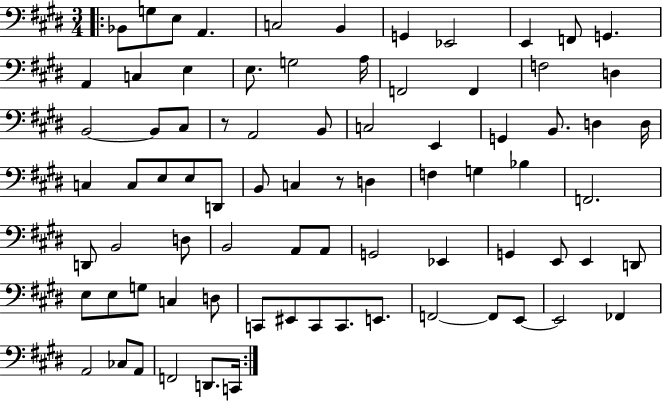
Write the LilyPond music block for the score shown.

{
  \clef bass
  \numericTimeSignature
  \time 3/4
  \key e \major
  \repeat volta 2 { \bar ".|:" bes,8 g8 e8 a,4. | c2 b,4 | g,4 ees,2 | e,4 f,8 g,4. | \break a,4 c4 e4 | e8. g2 a16 | f,2 f,4 | f2 d4 | \break b,2~ b,8 cis8 | r8 a,2 b,8 | c2 e,4 | g,4 b,8. d4 d16 | \break c4 c8 e8 e8 d,8 | b,8 c4 r8 d4 | f4 g4 bes4 | f,2. | \break d,8 b,2 d8 | b,2 a,8 a,8 | g,2 ees,4 | g,4 e,8 e,4 d,8 | \break e8 e8 g8 c4 d8 | c,8 eis,8 c,8 c,8. e,8. | f,2~ f,8 e,8~ | e,2 fes,4 | \break a,2 ces8 a,8 | f,2 d,8. c,16 | }
}